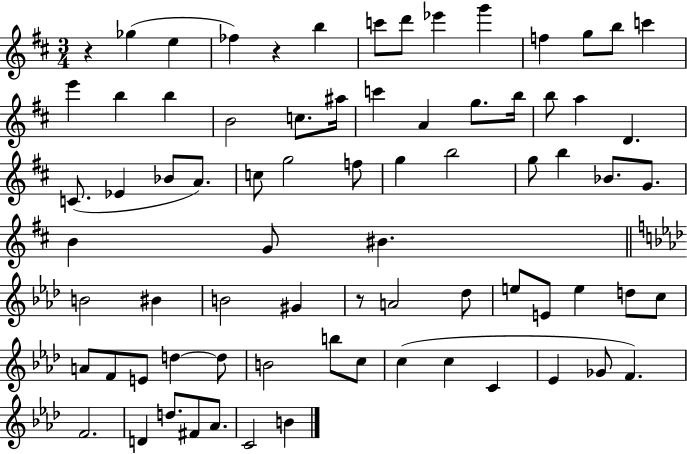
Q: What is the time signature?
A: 3/4